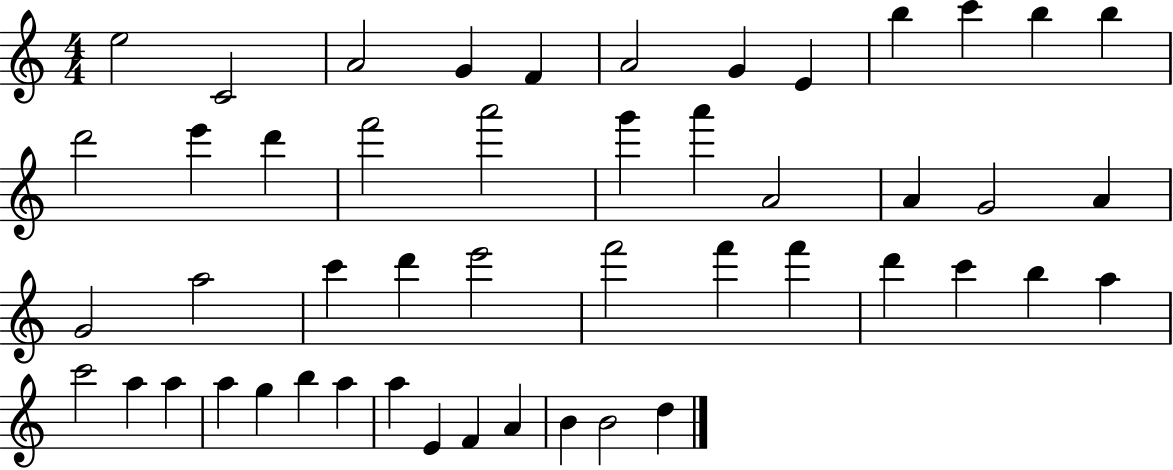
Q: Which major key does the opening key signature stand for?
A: C major